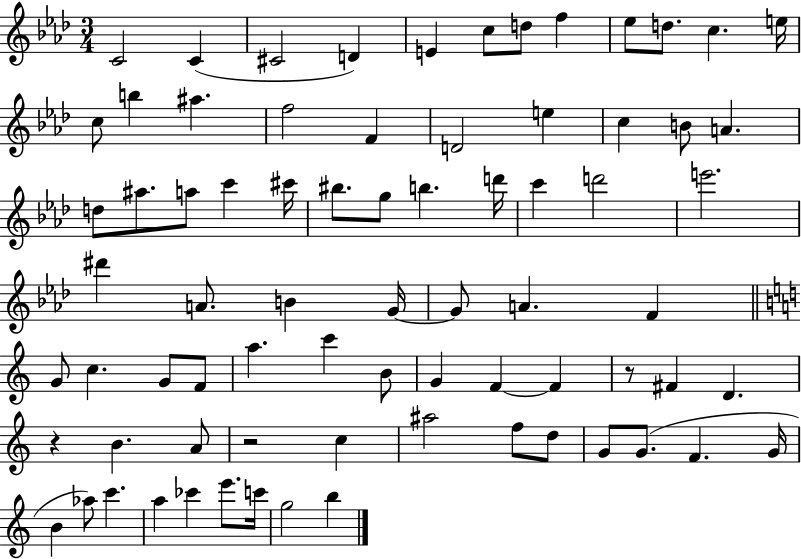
C4/h C4/q C#4/h D4/q E4/q C5/e D5/e F5/q Eb5/e D5/e. C5/q. E5/s C5/e B5/q A#5/q. F5/h F4/q D4/h E5/q C5/q B4/e A4/q. D5/e A#5/e. A5/e C6/q C#6/s B#5/e. G5/e B5/q. D6/s C6/q D6/h E6/h. D#6/q A4/e. B4/q G4/s G4/e A4/q. F4/q G4/e C5/q. G4/e F4/e A5/q. C6/q B4/e G4/q F4/q F4/q R/e F#4/q D4/q. R/q B4/q. A4/e R/h C5/q A#5/h F5/e D5/e G4/e G4/e. F4/q. G4/s B4/q Ab5/e C6/q. A5/q Cb6/q E6/e. C6/s G5/h B5/q